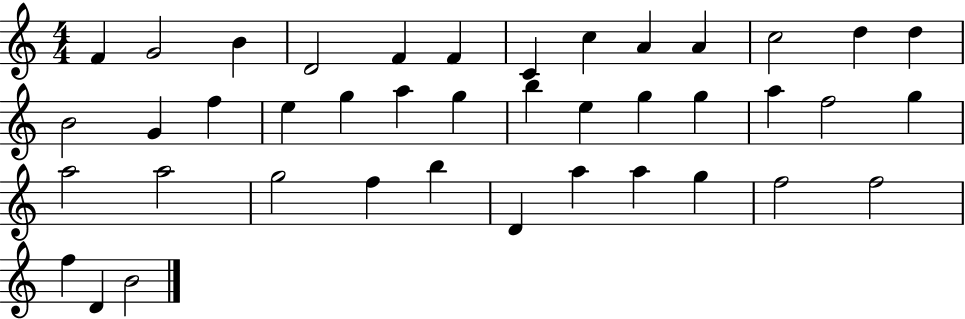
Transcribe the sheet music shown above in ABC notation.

X:1
T:
M:4/4
L:1/8
K:C
F2 G4 B2 | D4 F2 F2 | C2 c2 A2 A2 | c4 d2 d2 |
B4 G2 f2 | e2 g2 a2 g2 | b2 e2 g2 g2 | a2 f4 g2 |
a4 a4 | g4 f2 b2 | D2 a2 a2 g2 | f4 f4 |
f2 D2 B4 |]